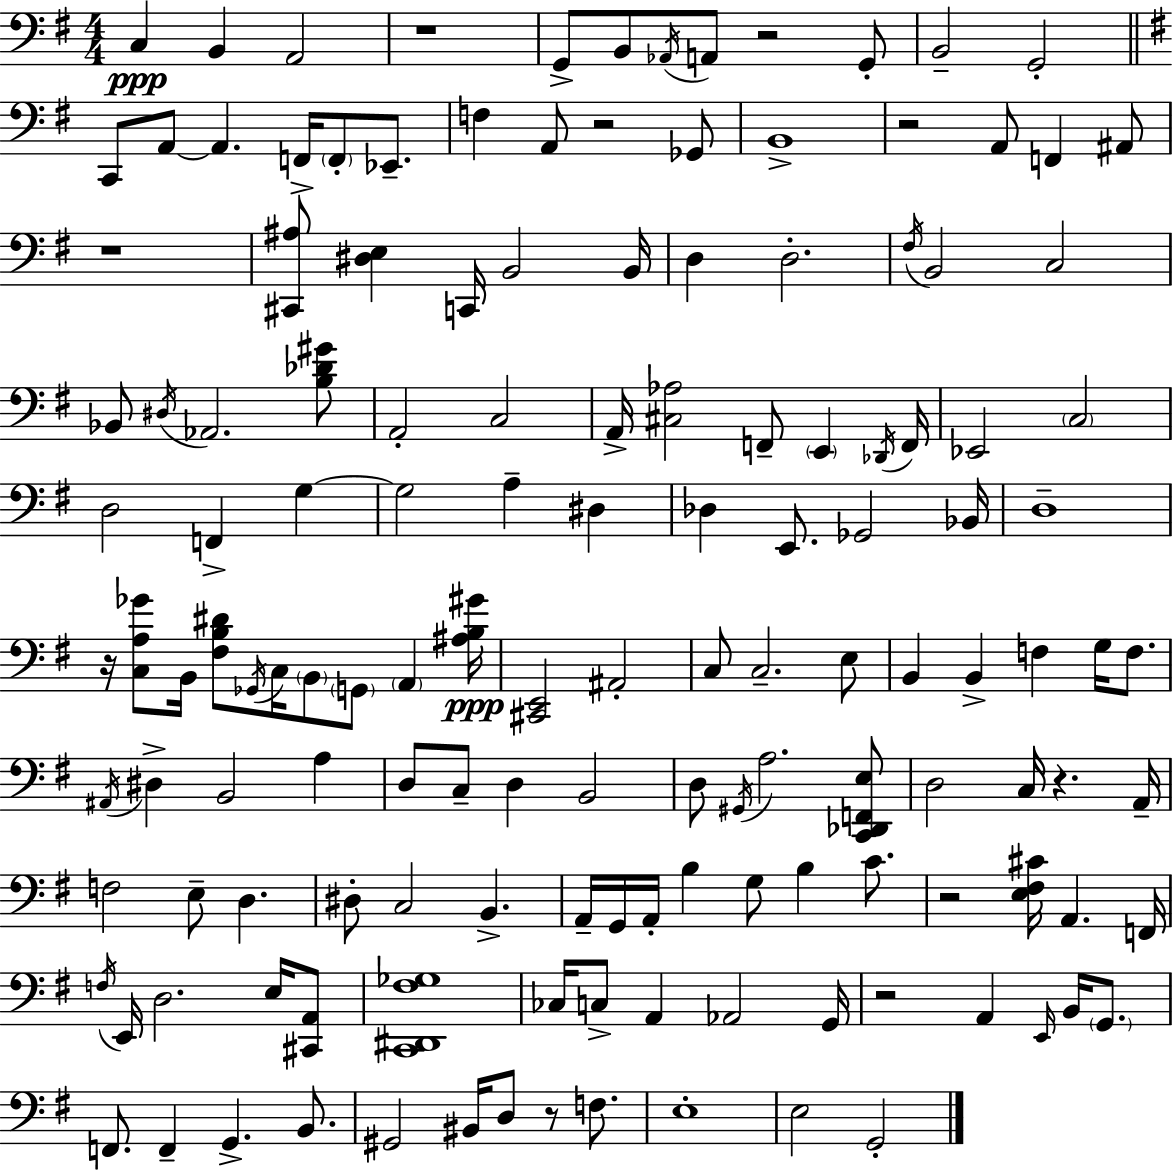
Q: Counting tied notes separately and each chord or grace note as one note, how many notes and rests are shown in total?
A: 144